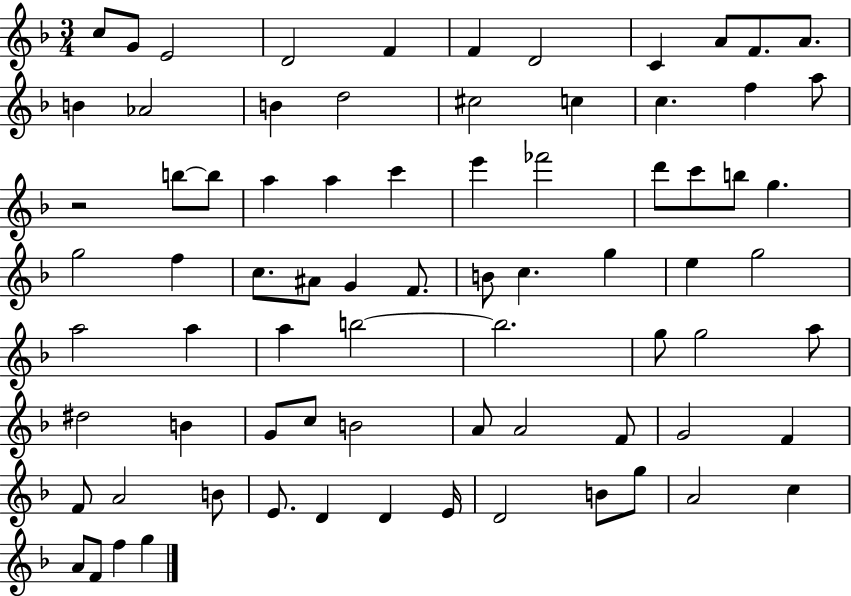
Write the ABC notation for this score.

X:1
T:
M:3/4
L:1/8
K:F
c G E4 | D4 F2 | F2 D4 | C2 A F3/2 A3/2 |
=B2 _A4 | =B2 d4 | ^c4 =c2 | c3 f2 a |
z4 =b- =b | a2 a2 c'2 | e'2 _f'4 | d' c' =b g3 |
g4 f2 | c3/2 ^A G2 F3/2 | =B c3 g2 | e2 g4 |
a4 a2 | a2 =b4- | =b6 | g g4 a |
^d4 =B2 | G c =B4 | A A4 F | G4 F2 |
F A4 =B | E3/2 D2 D2 E/2 | D4 =B g | A4 c2 |
A F f2 g2 |]